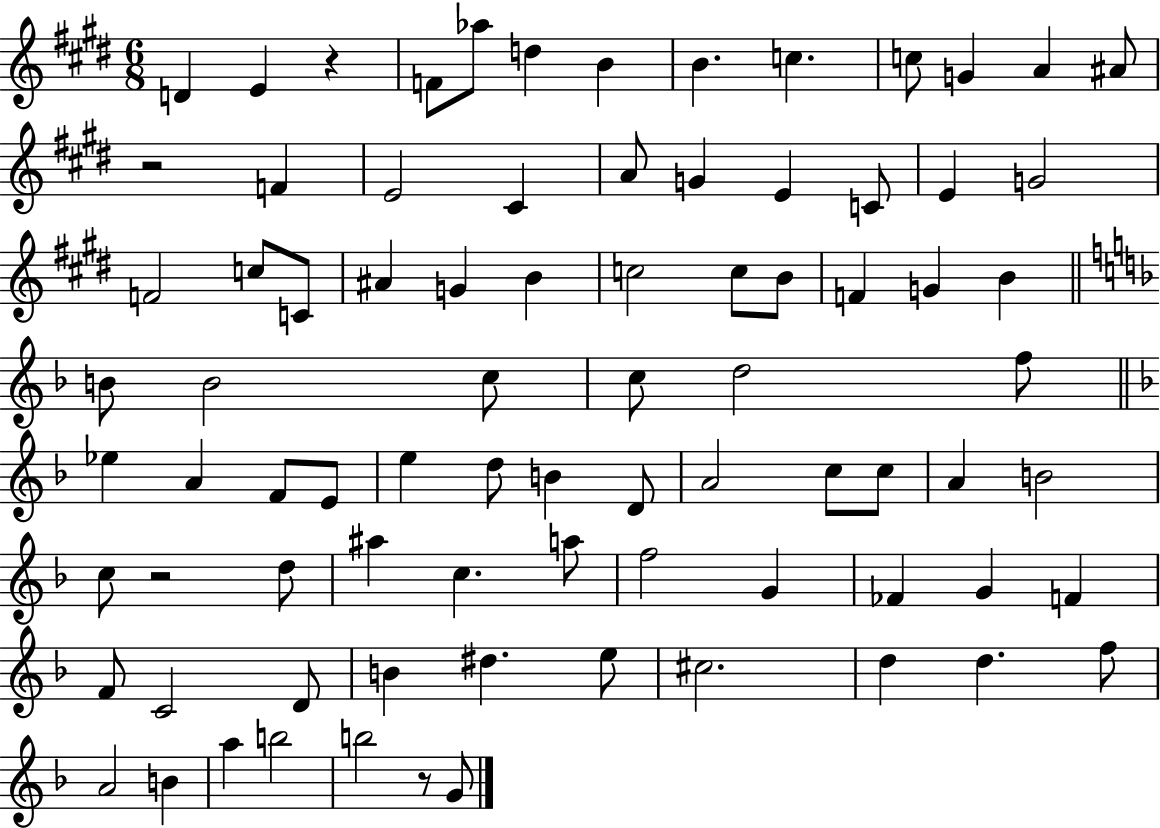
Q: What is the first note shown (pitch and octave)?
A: D4